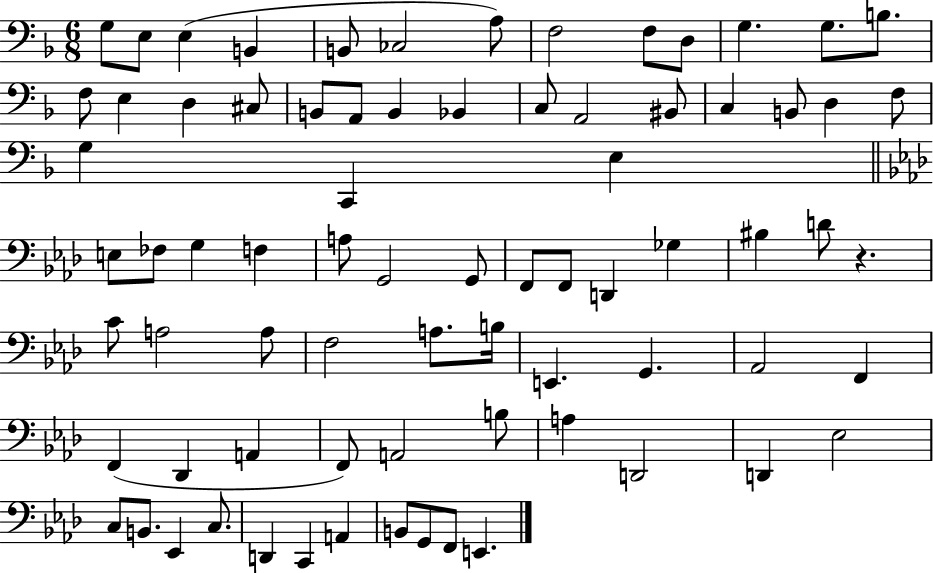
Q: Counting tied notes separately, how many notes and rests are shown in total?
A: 76